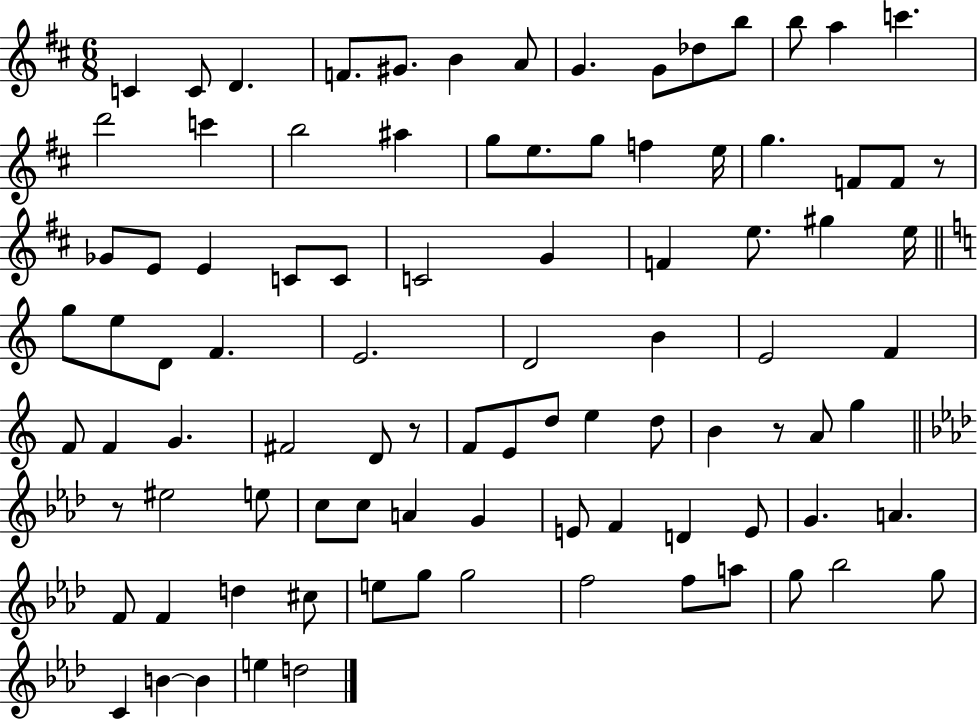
X:1
T:
M:6/8
L:1/8
K:D
=C2 =C D3 | =F3/2 ^G3/2 B2 A | G3 G _d b | b a2 =c'3 |
d'4 =c'2 | b4 ^a2 | g e3/2 g =f2 e/2 | g3 =F =F z |
_G E E2 =C =C | =C4 G2 | =F2 e3/2 ^g2 e/2 ||
K:C
g e D F3 | E6 | D4 B2 | E4 F2 |
F F2 G3 | ^F4 D z | F E d e2 d | B2 z A g2 ||
K:Ab
z ^e4 =e | c c =A2 G2 | =E F2 =D2 =E | G3 =A3 |
F F2 =d2 ^c | =e g g4 | f4 f =a | g b4 g |
C2 =B2- =B2 | =e2 =d4 |]